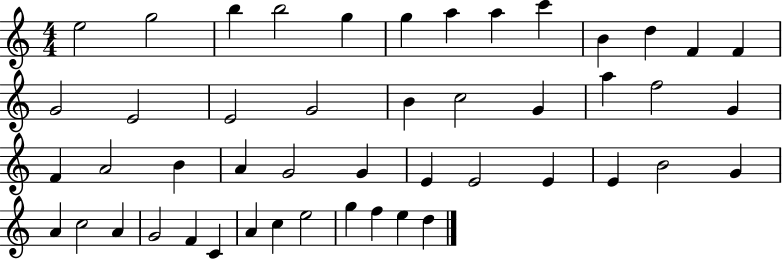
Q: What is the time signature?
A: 4/4